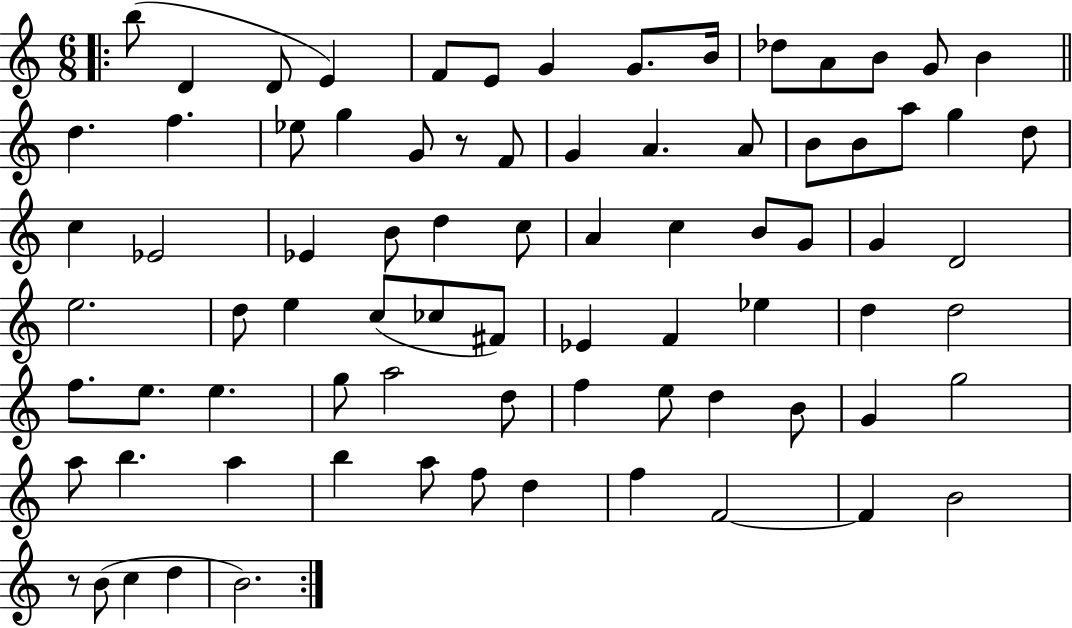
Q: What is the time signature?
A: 6/8